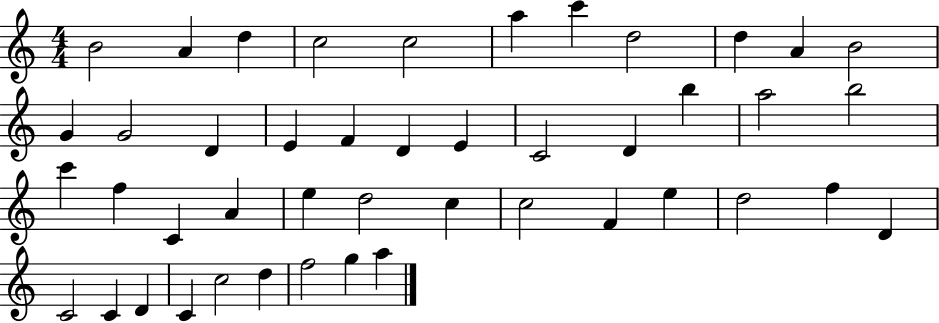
B4/h A4/q D5/q C5/h C5/h A5/q C6/q D5/h D5/q A4/q B4/h G4/q G4/h D4/q E4/q F4/q D4/q E4/q C4/h D4/q B5/q A5/h B5/h C6/q F5/q C4/q A4/q E5/q D5/h C5/q C5/h F4/q E5/q D5/h F5/q D4/q C4/h C4/q D4/q C4/q C5/h D5/q F5/h G5/q A5/q